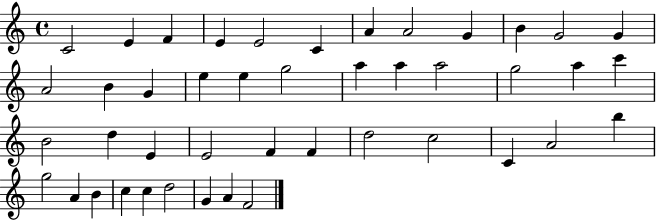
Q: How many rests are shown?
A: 0